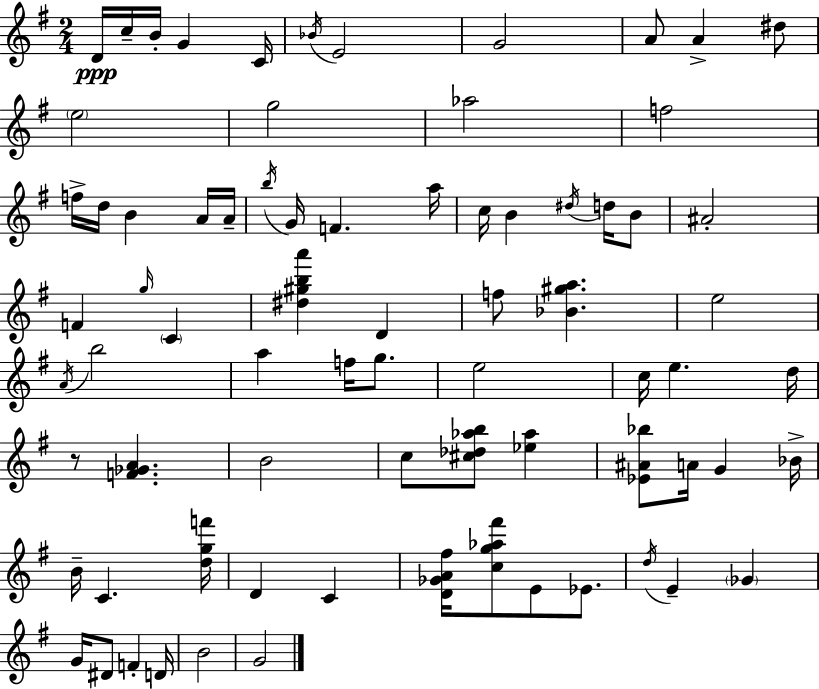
X:1
T:
M:2/4
L:1/8
K:G
!ppp!D/2 !tenuto!c/2 .B/2 G2 C/2 | {/_B/2} E4 | G4 | A !accent!A2 ^d |
e4 | g4 | _a4 | =f4 |
!accent!=f/2 d/2 B2 A/2 !tenuto!A/2 | {/b/2} G/2 =F3 a/2 | c/2 B2 {/^d/2} =d/2 B | .^A4 |
=F2 {g/2} C2 | [^d^gba']2 =D2 | =f [_B^ga]3 | e4 |
{/A/2} b4 | a2 =f/2 g3/2 | e4 | c/2 e3 d/2 |
z [=F_GA]3 | B4 | c [^c_d_ab] [_e_a]2 | [_E^A_b] =A/2 G2 !accent!_B/2 |
!tenuto!B/2 C3 [dg=f']/2 | D2 C2 | [D_GAf]/2 [c=g_af'] E _E3/2 | {/d/2} !tenuto!E2 _G2 |
G/2 ^D .=F2 =D/2 | B4 | G4 |]